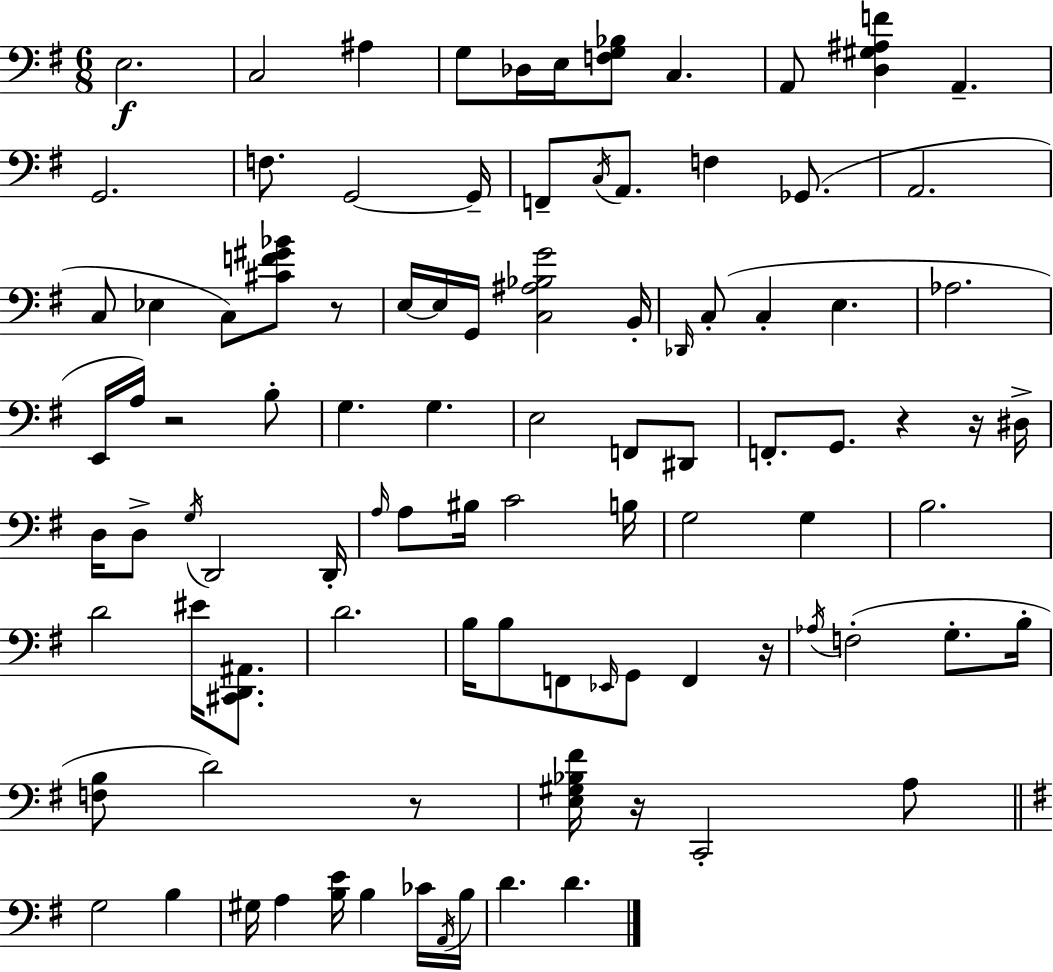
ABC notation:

X:1
T:
M:6/8
L:1/8
K:G clef=bass
!f!E,6 | C,4 ^A,2 | G, _D,/2 E,/2 [=F,G,_B,] C,3 | A,, [D,^G,^A,=F]2 !tenuto!=A,,3 |
G,,6 | =F,3/2 G,,4- !tenuto!G,,/2 | !tenuto!=F,, {/C,/2} A,,3/2 =F,2 (_G,,3/2 | A,,6 |
C, _E,2 C,) [^C=F^G_B] z | E,/2- E,/2 G,,/2 [C,^A,_B,G]4 .=B,,/2 | {_D,,/2} (.C, .C,2 E,3 | _A,6 |
E,,/2 A,/2) z4 .B, | G,3 G,3 | E,4 =F,, ^D,, | .=F,,3/2 G,,3/2 z2 z/2 !accent!^D,/2 |
D,/2 !accent!D, {/G,/2} D,,4 .D,,/2 | {A,/2} A, ^B,/2 C4 =B,/2 | G,4 G,2 | B,6 |
D4 ^E/2 [^C,,D,,^A,,]3/2 | D6 | B,/2 B, =F,, {_E,,/2} G,, =F,,2 z/2 | {/_A,/2} (.=F,4 .G,3/2 .B,/2 |
[=F,B,] D4) z | [E,^G,_B,F]/2 z/2 .C,,4 A, ||
K:Em clef=bass
G,4 B,2 | ^G,/2 A,2 [B,E]/2 B,2 _C/2 {/A,,/2} B,/2 | D3 D3 |]